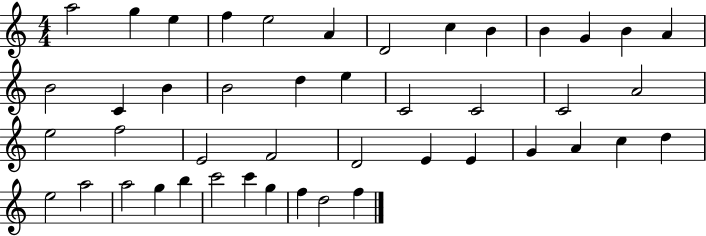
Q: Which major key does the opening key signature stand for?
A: C major